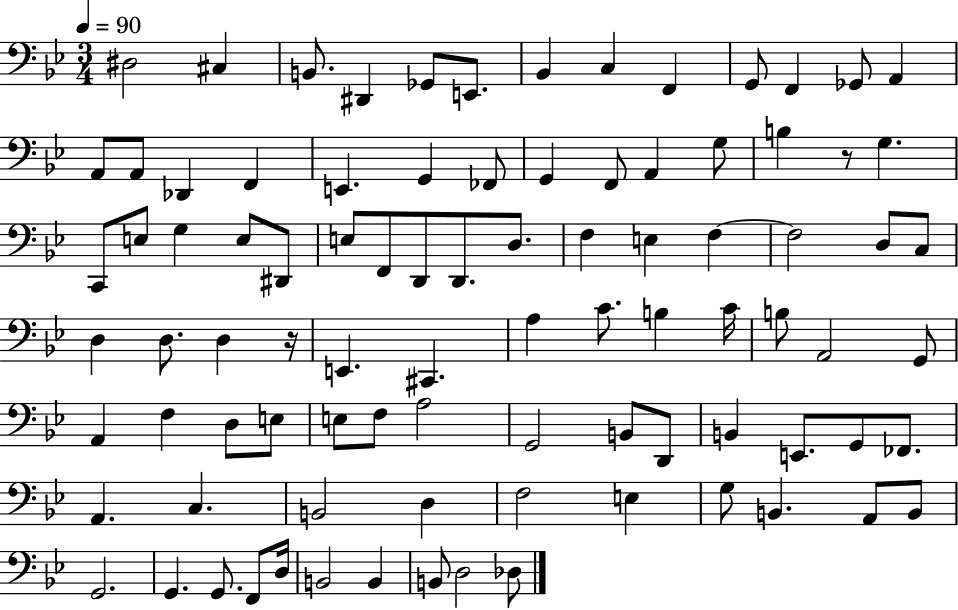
X:1
T:
M:3/4
L:1/8
Q:1/4=90
K:Bb clef=bass
^D,4 ^C,2 | =B,,3/2 ^D,,2 _G,, =E,,3/2 | B,,2 C,2 F,,2 | G,, F,,2 _G,, A,,2 |
A,, A,, _D,,2 F,,2 | =E,,3 G,,2 _F,, | G,,2 F,, A,,2 G, | =B,2 z G,3 |
C,, =E, G,2 =E, ^D,, | =E, F,, D,, D,,3/2 D,3/2 | F,2 =E,2 F,2- | F,4 D, C, |
D,2 D,3/2 D,2 z/2 | =E,,3 ^C,,3 | A,2 C3/2 =B,2 C/2 | =B, A,,4 G,, |
A,,2 F,2 D, =E, | =E, F, A,4 | G,,4 =B,, D,, | =B,,2 =E,,3/2 G,, _F,,3/2 |
A,,3 C,3 | =B,,4 D,2 | F,4 =E,2 | G, =B,,3 A,, =B,, |
G,,6 | G,,3 G,,3/2 F,, D,/2 | =B,,4 =B,,2 | =B,, D,4 _D, |]